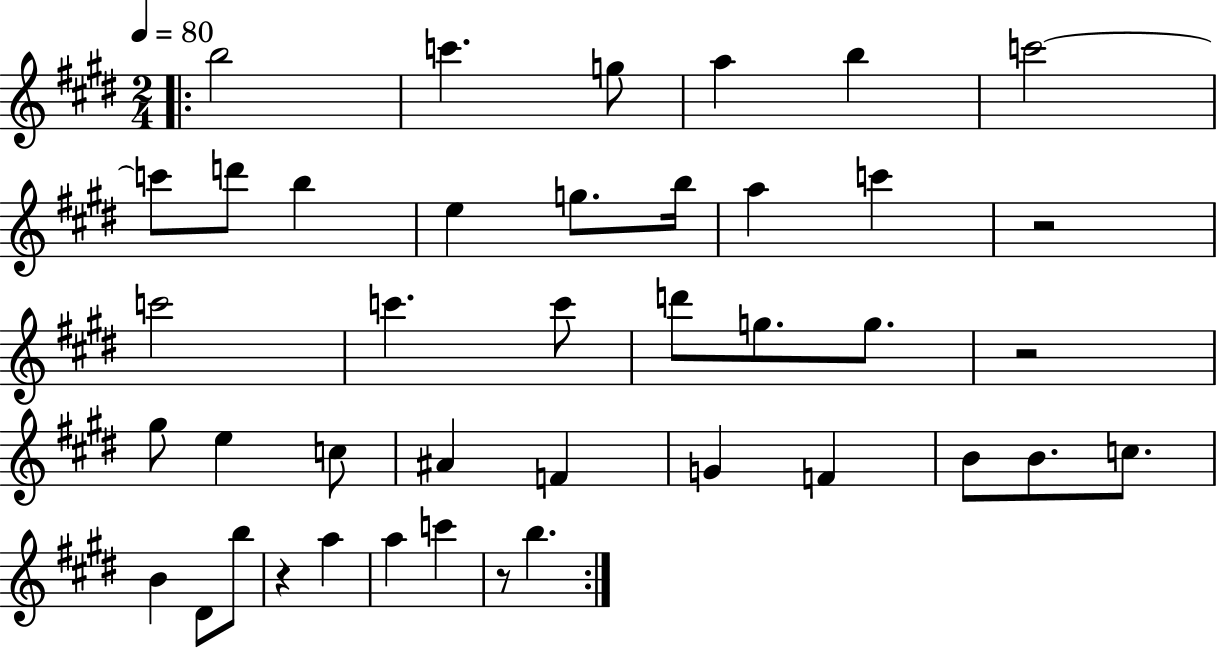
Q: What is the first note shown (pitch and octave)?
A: B5